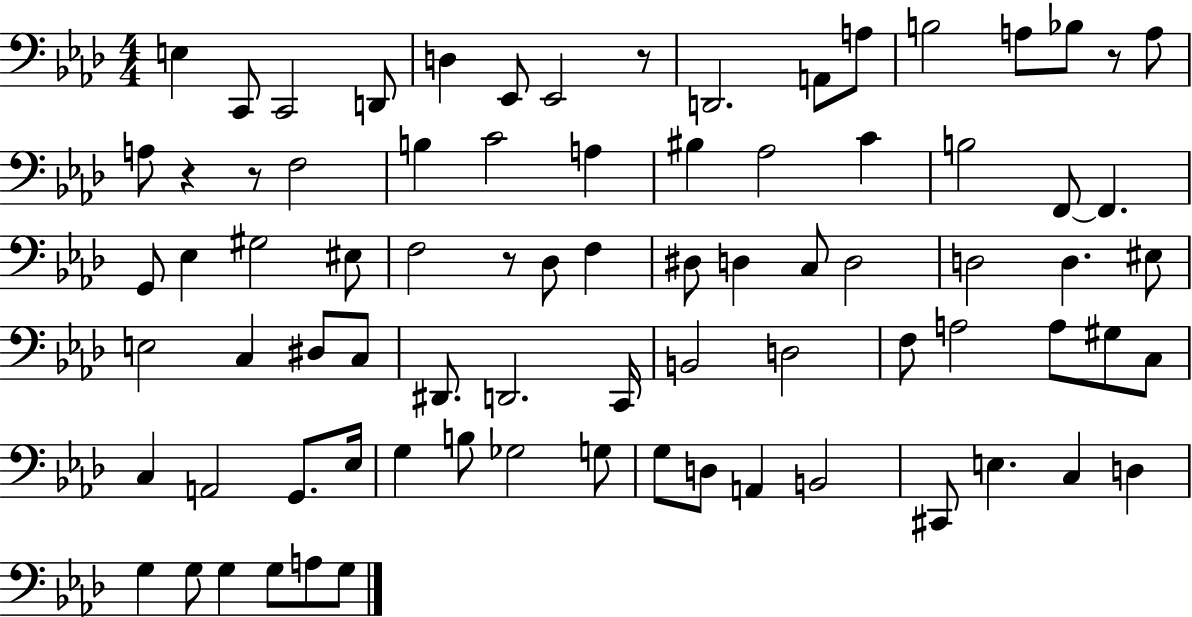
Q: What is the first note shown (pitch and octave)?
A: E3